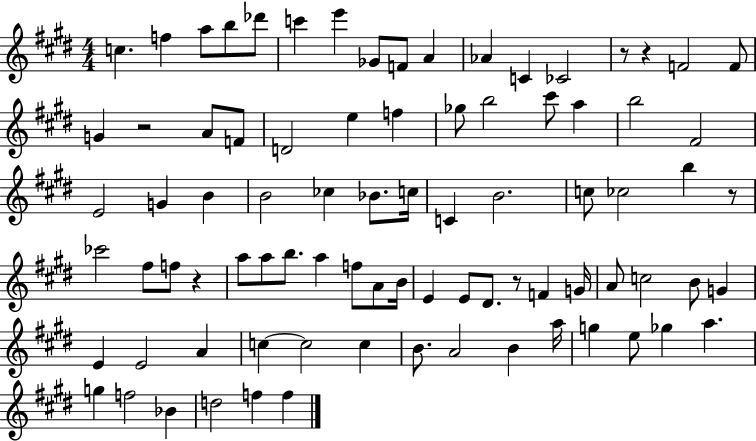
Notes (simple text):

C5/q. F5/q A5/e B5/e Db6/e C6/q E6/q Gb4/e F4/e A4/q Ab4/q C4/q Cb4/h R/e R/q F4/h F4/e G4/q R/h A4/e F4/e D4/h E5/q F5/q Gb5/e B5/h C#6/e A5/q B5/h F#4/h E4/h G4/q B4/q B4/h Cb5/q Bb4/e. C5/s C4/q B4/h. C5/e Cb5/h B5/q R/e Cb6/h F#5/e F5/e R/q A5/e A5/e B5/e. A5/q F5/e A4/e B4/s E4/q E4/e D#4/e. R/e F4/q G4/s A4/e C5/h B4/e G4/q E4/q E4/h A4/q C5/q C5/h C5/q B4/e. A4/h B4/q A5/s G5/q E5/e Gb5/q A5/q. G5/q F5/h Bb4/q D5/h F5/q F5/q